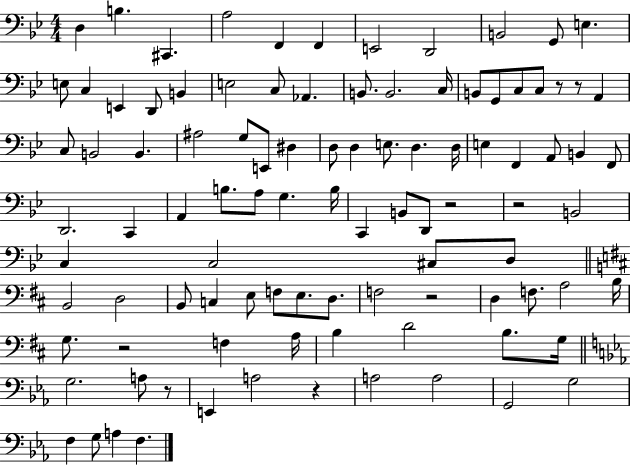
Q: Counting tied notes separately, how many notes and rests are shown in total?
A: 99